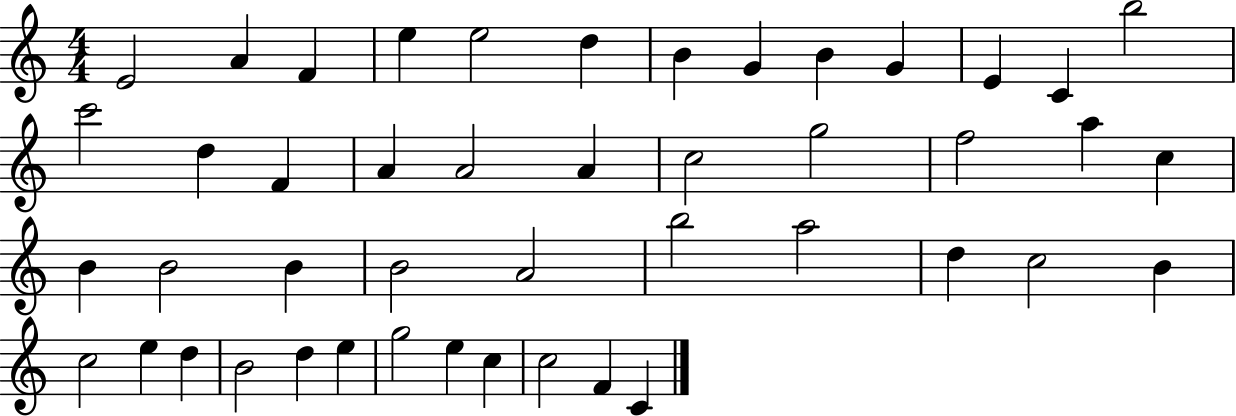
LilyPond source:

{
  \clef treble
  \numericTimeSignature
  \time 4/4
  \key c \major
  e'2 a'4 f'4 | e''4 e''2 d''4 | b'4 g'4 b'4 g'4 | e'4 c'4 b''2 | \break c'''2 d''4 f'4 | a'4 a'2 a'4 | c''2 g''2 | f''2 a''4 c''4 | \break b'4 b'2 b'4 | b'2 a'2 | b''2 a''2 | d''4 c''2 b'4 | \break c''2 e''4 d''4 | b'2 d''4 e''4 | g''2 e''4 c''4 | c''2 f'4 c'4 | \break \bar "|."
}